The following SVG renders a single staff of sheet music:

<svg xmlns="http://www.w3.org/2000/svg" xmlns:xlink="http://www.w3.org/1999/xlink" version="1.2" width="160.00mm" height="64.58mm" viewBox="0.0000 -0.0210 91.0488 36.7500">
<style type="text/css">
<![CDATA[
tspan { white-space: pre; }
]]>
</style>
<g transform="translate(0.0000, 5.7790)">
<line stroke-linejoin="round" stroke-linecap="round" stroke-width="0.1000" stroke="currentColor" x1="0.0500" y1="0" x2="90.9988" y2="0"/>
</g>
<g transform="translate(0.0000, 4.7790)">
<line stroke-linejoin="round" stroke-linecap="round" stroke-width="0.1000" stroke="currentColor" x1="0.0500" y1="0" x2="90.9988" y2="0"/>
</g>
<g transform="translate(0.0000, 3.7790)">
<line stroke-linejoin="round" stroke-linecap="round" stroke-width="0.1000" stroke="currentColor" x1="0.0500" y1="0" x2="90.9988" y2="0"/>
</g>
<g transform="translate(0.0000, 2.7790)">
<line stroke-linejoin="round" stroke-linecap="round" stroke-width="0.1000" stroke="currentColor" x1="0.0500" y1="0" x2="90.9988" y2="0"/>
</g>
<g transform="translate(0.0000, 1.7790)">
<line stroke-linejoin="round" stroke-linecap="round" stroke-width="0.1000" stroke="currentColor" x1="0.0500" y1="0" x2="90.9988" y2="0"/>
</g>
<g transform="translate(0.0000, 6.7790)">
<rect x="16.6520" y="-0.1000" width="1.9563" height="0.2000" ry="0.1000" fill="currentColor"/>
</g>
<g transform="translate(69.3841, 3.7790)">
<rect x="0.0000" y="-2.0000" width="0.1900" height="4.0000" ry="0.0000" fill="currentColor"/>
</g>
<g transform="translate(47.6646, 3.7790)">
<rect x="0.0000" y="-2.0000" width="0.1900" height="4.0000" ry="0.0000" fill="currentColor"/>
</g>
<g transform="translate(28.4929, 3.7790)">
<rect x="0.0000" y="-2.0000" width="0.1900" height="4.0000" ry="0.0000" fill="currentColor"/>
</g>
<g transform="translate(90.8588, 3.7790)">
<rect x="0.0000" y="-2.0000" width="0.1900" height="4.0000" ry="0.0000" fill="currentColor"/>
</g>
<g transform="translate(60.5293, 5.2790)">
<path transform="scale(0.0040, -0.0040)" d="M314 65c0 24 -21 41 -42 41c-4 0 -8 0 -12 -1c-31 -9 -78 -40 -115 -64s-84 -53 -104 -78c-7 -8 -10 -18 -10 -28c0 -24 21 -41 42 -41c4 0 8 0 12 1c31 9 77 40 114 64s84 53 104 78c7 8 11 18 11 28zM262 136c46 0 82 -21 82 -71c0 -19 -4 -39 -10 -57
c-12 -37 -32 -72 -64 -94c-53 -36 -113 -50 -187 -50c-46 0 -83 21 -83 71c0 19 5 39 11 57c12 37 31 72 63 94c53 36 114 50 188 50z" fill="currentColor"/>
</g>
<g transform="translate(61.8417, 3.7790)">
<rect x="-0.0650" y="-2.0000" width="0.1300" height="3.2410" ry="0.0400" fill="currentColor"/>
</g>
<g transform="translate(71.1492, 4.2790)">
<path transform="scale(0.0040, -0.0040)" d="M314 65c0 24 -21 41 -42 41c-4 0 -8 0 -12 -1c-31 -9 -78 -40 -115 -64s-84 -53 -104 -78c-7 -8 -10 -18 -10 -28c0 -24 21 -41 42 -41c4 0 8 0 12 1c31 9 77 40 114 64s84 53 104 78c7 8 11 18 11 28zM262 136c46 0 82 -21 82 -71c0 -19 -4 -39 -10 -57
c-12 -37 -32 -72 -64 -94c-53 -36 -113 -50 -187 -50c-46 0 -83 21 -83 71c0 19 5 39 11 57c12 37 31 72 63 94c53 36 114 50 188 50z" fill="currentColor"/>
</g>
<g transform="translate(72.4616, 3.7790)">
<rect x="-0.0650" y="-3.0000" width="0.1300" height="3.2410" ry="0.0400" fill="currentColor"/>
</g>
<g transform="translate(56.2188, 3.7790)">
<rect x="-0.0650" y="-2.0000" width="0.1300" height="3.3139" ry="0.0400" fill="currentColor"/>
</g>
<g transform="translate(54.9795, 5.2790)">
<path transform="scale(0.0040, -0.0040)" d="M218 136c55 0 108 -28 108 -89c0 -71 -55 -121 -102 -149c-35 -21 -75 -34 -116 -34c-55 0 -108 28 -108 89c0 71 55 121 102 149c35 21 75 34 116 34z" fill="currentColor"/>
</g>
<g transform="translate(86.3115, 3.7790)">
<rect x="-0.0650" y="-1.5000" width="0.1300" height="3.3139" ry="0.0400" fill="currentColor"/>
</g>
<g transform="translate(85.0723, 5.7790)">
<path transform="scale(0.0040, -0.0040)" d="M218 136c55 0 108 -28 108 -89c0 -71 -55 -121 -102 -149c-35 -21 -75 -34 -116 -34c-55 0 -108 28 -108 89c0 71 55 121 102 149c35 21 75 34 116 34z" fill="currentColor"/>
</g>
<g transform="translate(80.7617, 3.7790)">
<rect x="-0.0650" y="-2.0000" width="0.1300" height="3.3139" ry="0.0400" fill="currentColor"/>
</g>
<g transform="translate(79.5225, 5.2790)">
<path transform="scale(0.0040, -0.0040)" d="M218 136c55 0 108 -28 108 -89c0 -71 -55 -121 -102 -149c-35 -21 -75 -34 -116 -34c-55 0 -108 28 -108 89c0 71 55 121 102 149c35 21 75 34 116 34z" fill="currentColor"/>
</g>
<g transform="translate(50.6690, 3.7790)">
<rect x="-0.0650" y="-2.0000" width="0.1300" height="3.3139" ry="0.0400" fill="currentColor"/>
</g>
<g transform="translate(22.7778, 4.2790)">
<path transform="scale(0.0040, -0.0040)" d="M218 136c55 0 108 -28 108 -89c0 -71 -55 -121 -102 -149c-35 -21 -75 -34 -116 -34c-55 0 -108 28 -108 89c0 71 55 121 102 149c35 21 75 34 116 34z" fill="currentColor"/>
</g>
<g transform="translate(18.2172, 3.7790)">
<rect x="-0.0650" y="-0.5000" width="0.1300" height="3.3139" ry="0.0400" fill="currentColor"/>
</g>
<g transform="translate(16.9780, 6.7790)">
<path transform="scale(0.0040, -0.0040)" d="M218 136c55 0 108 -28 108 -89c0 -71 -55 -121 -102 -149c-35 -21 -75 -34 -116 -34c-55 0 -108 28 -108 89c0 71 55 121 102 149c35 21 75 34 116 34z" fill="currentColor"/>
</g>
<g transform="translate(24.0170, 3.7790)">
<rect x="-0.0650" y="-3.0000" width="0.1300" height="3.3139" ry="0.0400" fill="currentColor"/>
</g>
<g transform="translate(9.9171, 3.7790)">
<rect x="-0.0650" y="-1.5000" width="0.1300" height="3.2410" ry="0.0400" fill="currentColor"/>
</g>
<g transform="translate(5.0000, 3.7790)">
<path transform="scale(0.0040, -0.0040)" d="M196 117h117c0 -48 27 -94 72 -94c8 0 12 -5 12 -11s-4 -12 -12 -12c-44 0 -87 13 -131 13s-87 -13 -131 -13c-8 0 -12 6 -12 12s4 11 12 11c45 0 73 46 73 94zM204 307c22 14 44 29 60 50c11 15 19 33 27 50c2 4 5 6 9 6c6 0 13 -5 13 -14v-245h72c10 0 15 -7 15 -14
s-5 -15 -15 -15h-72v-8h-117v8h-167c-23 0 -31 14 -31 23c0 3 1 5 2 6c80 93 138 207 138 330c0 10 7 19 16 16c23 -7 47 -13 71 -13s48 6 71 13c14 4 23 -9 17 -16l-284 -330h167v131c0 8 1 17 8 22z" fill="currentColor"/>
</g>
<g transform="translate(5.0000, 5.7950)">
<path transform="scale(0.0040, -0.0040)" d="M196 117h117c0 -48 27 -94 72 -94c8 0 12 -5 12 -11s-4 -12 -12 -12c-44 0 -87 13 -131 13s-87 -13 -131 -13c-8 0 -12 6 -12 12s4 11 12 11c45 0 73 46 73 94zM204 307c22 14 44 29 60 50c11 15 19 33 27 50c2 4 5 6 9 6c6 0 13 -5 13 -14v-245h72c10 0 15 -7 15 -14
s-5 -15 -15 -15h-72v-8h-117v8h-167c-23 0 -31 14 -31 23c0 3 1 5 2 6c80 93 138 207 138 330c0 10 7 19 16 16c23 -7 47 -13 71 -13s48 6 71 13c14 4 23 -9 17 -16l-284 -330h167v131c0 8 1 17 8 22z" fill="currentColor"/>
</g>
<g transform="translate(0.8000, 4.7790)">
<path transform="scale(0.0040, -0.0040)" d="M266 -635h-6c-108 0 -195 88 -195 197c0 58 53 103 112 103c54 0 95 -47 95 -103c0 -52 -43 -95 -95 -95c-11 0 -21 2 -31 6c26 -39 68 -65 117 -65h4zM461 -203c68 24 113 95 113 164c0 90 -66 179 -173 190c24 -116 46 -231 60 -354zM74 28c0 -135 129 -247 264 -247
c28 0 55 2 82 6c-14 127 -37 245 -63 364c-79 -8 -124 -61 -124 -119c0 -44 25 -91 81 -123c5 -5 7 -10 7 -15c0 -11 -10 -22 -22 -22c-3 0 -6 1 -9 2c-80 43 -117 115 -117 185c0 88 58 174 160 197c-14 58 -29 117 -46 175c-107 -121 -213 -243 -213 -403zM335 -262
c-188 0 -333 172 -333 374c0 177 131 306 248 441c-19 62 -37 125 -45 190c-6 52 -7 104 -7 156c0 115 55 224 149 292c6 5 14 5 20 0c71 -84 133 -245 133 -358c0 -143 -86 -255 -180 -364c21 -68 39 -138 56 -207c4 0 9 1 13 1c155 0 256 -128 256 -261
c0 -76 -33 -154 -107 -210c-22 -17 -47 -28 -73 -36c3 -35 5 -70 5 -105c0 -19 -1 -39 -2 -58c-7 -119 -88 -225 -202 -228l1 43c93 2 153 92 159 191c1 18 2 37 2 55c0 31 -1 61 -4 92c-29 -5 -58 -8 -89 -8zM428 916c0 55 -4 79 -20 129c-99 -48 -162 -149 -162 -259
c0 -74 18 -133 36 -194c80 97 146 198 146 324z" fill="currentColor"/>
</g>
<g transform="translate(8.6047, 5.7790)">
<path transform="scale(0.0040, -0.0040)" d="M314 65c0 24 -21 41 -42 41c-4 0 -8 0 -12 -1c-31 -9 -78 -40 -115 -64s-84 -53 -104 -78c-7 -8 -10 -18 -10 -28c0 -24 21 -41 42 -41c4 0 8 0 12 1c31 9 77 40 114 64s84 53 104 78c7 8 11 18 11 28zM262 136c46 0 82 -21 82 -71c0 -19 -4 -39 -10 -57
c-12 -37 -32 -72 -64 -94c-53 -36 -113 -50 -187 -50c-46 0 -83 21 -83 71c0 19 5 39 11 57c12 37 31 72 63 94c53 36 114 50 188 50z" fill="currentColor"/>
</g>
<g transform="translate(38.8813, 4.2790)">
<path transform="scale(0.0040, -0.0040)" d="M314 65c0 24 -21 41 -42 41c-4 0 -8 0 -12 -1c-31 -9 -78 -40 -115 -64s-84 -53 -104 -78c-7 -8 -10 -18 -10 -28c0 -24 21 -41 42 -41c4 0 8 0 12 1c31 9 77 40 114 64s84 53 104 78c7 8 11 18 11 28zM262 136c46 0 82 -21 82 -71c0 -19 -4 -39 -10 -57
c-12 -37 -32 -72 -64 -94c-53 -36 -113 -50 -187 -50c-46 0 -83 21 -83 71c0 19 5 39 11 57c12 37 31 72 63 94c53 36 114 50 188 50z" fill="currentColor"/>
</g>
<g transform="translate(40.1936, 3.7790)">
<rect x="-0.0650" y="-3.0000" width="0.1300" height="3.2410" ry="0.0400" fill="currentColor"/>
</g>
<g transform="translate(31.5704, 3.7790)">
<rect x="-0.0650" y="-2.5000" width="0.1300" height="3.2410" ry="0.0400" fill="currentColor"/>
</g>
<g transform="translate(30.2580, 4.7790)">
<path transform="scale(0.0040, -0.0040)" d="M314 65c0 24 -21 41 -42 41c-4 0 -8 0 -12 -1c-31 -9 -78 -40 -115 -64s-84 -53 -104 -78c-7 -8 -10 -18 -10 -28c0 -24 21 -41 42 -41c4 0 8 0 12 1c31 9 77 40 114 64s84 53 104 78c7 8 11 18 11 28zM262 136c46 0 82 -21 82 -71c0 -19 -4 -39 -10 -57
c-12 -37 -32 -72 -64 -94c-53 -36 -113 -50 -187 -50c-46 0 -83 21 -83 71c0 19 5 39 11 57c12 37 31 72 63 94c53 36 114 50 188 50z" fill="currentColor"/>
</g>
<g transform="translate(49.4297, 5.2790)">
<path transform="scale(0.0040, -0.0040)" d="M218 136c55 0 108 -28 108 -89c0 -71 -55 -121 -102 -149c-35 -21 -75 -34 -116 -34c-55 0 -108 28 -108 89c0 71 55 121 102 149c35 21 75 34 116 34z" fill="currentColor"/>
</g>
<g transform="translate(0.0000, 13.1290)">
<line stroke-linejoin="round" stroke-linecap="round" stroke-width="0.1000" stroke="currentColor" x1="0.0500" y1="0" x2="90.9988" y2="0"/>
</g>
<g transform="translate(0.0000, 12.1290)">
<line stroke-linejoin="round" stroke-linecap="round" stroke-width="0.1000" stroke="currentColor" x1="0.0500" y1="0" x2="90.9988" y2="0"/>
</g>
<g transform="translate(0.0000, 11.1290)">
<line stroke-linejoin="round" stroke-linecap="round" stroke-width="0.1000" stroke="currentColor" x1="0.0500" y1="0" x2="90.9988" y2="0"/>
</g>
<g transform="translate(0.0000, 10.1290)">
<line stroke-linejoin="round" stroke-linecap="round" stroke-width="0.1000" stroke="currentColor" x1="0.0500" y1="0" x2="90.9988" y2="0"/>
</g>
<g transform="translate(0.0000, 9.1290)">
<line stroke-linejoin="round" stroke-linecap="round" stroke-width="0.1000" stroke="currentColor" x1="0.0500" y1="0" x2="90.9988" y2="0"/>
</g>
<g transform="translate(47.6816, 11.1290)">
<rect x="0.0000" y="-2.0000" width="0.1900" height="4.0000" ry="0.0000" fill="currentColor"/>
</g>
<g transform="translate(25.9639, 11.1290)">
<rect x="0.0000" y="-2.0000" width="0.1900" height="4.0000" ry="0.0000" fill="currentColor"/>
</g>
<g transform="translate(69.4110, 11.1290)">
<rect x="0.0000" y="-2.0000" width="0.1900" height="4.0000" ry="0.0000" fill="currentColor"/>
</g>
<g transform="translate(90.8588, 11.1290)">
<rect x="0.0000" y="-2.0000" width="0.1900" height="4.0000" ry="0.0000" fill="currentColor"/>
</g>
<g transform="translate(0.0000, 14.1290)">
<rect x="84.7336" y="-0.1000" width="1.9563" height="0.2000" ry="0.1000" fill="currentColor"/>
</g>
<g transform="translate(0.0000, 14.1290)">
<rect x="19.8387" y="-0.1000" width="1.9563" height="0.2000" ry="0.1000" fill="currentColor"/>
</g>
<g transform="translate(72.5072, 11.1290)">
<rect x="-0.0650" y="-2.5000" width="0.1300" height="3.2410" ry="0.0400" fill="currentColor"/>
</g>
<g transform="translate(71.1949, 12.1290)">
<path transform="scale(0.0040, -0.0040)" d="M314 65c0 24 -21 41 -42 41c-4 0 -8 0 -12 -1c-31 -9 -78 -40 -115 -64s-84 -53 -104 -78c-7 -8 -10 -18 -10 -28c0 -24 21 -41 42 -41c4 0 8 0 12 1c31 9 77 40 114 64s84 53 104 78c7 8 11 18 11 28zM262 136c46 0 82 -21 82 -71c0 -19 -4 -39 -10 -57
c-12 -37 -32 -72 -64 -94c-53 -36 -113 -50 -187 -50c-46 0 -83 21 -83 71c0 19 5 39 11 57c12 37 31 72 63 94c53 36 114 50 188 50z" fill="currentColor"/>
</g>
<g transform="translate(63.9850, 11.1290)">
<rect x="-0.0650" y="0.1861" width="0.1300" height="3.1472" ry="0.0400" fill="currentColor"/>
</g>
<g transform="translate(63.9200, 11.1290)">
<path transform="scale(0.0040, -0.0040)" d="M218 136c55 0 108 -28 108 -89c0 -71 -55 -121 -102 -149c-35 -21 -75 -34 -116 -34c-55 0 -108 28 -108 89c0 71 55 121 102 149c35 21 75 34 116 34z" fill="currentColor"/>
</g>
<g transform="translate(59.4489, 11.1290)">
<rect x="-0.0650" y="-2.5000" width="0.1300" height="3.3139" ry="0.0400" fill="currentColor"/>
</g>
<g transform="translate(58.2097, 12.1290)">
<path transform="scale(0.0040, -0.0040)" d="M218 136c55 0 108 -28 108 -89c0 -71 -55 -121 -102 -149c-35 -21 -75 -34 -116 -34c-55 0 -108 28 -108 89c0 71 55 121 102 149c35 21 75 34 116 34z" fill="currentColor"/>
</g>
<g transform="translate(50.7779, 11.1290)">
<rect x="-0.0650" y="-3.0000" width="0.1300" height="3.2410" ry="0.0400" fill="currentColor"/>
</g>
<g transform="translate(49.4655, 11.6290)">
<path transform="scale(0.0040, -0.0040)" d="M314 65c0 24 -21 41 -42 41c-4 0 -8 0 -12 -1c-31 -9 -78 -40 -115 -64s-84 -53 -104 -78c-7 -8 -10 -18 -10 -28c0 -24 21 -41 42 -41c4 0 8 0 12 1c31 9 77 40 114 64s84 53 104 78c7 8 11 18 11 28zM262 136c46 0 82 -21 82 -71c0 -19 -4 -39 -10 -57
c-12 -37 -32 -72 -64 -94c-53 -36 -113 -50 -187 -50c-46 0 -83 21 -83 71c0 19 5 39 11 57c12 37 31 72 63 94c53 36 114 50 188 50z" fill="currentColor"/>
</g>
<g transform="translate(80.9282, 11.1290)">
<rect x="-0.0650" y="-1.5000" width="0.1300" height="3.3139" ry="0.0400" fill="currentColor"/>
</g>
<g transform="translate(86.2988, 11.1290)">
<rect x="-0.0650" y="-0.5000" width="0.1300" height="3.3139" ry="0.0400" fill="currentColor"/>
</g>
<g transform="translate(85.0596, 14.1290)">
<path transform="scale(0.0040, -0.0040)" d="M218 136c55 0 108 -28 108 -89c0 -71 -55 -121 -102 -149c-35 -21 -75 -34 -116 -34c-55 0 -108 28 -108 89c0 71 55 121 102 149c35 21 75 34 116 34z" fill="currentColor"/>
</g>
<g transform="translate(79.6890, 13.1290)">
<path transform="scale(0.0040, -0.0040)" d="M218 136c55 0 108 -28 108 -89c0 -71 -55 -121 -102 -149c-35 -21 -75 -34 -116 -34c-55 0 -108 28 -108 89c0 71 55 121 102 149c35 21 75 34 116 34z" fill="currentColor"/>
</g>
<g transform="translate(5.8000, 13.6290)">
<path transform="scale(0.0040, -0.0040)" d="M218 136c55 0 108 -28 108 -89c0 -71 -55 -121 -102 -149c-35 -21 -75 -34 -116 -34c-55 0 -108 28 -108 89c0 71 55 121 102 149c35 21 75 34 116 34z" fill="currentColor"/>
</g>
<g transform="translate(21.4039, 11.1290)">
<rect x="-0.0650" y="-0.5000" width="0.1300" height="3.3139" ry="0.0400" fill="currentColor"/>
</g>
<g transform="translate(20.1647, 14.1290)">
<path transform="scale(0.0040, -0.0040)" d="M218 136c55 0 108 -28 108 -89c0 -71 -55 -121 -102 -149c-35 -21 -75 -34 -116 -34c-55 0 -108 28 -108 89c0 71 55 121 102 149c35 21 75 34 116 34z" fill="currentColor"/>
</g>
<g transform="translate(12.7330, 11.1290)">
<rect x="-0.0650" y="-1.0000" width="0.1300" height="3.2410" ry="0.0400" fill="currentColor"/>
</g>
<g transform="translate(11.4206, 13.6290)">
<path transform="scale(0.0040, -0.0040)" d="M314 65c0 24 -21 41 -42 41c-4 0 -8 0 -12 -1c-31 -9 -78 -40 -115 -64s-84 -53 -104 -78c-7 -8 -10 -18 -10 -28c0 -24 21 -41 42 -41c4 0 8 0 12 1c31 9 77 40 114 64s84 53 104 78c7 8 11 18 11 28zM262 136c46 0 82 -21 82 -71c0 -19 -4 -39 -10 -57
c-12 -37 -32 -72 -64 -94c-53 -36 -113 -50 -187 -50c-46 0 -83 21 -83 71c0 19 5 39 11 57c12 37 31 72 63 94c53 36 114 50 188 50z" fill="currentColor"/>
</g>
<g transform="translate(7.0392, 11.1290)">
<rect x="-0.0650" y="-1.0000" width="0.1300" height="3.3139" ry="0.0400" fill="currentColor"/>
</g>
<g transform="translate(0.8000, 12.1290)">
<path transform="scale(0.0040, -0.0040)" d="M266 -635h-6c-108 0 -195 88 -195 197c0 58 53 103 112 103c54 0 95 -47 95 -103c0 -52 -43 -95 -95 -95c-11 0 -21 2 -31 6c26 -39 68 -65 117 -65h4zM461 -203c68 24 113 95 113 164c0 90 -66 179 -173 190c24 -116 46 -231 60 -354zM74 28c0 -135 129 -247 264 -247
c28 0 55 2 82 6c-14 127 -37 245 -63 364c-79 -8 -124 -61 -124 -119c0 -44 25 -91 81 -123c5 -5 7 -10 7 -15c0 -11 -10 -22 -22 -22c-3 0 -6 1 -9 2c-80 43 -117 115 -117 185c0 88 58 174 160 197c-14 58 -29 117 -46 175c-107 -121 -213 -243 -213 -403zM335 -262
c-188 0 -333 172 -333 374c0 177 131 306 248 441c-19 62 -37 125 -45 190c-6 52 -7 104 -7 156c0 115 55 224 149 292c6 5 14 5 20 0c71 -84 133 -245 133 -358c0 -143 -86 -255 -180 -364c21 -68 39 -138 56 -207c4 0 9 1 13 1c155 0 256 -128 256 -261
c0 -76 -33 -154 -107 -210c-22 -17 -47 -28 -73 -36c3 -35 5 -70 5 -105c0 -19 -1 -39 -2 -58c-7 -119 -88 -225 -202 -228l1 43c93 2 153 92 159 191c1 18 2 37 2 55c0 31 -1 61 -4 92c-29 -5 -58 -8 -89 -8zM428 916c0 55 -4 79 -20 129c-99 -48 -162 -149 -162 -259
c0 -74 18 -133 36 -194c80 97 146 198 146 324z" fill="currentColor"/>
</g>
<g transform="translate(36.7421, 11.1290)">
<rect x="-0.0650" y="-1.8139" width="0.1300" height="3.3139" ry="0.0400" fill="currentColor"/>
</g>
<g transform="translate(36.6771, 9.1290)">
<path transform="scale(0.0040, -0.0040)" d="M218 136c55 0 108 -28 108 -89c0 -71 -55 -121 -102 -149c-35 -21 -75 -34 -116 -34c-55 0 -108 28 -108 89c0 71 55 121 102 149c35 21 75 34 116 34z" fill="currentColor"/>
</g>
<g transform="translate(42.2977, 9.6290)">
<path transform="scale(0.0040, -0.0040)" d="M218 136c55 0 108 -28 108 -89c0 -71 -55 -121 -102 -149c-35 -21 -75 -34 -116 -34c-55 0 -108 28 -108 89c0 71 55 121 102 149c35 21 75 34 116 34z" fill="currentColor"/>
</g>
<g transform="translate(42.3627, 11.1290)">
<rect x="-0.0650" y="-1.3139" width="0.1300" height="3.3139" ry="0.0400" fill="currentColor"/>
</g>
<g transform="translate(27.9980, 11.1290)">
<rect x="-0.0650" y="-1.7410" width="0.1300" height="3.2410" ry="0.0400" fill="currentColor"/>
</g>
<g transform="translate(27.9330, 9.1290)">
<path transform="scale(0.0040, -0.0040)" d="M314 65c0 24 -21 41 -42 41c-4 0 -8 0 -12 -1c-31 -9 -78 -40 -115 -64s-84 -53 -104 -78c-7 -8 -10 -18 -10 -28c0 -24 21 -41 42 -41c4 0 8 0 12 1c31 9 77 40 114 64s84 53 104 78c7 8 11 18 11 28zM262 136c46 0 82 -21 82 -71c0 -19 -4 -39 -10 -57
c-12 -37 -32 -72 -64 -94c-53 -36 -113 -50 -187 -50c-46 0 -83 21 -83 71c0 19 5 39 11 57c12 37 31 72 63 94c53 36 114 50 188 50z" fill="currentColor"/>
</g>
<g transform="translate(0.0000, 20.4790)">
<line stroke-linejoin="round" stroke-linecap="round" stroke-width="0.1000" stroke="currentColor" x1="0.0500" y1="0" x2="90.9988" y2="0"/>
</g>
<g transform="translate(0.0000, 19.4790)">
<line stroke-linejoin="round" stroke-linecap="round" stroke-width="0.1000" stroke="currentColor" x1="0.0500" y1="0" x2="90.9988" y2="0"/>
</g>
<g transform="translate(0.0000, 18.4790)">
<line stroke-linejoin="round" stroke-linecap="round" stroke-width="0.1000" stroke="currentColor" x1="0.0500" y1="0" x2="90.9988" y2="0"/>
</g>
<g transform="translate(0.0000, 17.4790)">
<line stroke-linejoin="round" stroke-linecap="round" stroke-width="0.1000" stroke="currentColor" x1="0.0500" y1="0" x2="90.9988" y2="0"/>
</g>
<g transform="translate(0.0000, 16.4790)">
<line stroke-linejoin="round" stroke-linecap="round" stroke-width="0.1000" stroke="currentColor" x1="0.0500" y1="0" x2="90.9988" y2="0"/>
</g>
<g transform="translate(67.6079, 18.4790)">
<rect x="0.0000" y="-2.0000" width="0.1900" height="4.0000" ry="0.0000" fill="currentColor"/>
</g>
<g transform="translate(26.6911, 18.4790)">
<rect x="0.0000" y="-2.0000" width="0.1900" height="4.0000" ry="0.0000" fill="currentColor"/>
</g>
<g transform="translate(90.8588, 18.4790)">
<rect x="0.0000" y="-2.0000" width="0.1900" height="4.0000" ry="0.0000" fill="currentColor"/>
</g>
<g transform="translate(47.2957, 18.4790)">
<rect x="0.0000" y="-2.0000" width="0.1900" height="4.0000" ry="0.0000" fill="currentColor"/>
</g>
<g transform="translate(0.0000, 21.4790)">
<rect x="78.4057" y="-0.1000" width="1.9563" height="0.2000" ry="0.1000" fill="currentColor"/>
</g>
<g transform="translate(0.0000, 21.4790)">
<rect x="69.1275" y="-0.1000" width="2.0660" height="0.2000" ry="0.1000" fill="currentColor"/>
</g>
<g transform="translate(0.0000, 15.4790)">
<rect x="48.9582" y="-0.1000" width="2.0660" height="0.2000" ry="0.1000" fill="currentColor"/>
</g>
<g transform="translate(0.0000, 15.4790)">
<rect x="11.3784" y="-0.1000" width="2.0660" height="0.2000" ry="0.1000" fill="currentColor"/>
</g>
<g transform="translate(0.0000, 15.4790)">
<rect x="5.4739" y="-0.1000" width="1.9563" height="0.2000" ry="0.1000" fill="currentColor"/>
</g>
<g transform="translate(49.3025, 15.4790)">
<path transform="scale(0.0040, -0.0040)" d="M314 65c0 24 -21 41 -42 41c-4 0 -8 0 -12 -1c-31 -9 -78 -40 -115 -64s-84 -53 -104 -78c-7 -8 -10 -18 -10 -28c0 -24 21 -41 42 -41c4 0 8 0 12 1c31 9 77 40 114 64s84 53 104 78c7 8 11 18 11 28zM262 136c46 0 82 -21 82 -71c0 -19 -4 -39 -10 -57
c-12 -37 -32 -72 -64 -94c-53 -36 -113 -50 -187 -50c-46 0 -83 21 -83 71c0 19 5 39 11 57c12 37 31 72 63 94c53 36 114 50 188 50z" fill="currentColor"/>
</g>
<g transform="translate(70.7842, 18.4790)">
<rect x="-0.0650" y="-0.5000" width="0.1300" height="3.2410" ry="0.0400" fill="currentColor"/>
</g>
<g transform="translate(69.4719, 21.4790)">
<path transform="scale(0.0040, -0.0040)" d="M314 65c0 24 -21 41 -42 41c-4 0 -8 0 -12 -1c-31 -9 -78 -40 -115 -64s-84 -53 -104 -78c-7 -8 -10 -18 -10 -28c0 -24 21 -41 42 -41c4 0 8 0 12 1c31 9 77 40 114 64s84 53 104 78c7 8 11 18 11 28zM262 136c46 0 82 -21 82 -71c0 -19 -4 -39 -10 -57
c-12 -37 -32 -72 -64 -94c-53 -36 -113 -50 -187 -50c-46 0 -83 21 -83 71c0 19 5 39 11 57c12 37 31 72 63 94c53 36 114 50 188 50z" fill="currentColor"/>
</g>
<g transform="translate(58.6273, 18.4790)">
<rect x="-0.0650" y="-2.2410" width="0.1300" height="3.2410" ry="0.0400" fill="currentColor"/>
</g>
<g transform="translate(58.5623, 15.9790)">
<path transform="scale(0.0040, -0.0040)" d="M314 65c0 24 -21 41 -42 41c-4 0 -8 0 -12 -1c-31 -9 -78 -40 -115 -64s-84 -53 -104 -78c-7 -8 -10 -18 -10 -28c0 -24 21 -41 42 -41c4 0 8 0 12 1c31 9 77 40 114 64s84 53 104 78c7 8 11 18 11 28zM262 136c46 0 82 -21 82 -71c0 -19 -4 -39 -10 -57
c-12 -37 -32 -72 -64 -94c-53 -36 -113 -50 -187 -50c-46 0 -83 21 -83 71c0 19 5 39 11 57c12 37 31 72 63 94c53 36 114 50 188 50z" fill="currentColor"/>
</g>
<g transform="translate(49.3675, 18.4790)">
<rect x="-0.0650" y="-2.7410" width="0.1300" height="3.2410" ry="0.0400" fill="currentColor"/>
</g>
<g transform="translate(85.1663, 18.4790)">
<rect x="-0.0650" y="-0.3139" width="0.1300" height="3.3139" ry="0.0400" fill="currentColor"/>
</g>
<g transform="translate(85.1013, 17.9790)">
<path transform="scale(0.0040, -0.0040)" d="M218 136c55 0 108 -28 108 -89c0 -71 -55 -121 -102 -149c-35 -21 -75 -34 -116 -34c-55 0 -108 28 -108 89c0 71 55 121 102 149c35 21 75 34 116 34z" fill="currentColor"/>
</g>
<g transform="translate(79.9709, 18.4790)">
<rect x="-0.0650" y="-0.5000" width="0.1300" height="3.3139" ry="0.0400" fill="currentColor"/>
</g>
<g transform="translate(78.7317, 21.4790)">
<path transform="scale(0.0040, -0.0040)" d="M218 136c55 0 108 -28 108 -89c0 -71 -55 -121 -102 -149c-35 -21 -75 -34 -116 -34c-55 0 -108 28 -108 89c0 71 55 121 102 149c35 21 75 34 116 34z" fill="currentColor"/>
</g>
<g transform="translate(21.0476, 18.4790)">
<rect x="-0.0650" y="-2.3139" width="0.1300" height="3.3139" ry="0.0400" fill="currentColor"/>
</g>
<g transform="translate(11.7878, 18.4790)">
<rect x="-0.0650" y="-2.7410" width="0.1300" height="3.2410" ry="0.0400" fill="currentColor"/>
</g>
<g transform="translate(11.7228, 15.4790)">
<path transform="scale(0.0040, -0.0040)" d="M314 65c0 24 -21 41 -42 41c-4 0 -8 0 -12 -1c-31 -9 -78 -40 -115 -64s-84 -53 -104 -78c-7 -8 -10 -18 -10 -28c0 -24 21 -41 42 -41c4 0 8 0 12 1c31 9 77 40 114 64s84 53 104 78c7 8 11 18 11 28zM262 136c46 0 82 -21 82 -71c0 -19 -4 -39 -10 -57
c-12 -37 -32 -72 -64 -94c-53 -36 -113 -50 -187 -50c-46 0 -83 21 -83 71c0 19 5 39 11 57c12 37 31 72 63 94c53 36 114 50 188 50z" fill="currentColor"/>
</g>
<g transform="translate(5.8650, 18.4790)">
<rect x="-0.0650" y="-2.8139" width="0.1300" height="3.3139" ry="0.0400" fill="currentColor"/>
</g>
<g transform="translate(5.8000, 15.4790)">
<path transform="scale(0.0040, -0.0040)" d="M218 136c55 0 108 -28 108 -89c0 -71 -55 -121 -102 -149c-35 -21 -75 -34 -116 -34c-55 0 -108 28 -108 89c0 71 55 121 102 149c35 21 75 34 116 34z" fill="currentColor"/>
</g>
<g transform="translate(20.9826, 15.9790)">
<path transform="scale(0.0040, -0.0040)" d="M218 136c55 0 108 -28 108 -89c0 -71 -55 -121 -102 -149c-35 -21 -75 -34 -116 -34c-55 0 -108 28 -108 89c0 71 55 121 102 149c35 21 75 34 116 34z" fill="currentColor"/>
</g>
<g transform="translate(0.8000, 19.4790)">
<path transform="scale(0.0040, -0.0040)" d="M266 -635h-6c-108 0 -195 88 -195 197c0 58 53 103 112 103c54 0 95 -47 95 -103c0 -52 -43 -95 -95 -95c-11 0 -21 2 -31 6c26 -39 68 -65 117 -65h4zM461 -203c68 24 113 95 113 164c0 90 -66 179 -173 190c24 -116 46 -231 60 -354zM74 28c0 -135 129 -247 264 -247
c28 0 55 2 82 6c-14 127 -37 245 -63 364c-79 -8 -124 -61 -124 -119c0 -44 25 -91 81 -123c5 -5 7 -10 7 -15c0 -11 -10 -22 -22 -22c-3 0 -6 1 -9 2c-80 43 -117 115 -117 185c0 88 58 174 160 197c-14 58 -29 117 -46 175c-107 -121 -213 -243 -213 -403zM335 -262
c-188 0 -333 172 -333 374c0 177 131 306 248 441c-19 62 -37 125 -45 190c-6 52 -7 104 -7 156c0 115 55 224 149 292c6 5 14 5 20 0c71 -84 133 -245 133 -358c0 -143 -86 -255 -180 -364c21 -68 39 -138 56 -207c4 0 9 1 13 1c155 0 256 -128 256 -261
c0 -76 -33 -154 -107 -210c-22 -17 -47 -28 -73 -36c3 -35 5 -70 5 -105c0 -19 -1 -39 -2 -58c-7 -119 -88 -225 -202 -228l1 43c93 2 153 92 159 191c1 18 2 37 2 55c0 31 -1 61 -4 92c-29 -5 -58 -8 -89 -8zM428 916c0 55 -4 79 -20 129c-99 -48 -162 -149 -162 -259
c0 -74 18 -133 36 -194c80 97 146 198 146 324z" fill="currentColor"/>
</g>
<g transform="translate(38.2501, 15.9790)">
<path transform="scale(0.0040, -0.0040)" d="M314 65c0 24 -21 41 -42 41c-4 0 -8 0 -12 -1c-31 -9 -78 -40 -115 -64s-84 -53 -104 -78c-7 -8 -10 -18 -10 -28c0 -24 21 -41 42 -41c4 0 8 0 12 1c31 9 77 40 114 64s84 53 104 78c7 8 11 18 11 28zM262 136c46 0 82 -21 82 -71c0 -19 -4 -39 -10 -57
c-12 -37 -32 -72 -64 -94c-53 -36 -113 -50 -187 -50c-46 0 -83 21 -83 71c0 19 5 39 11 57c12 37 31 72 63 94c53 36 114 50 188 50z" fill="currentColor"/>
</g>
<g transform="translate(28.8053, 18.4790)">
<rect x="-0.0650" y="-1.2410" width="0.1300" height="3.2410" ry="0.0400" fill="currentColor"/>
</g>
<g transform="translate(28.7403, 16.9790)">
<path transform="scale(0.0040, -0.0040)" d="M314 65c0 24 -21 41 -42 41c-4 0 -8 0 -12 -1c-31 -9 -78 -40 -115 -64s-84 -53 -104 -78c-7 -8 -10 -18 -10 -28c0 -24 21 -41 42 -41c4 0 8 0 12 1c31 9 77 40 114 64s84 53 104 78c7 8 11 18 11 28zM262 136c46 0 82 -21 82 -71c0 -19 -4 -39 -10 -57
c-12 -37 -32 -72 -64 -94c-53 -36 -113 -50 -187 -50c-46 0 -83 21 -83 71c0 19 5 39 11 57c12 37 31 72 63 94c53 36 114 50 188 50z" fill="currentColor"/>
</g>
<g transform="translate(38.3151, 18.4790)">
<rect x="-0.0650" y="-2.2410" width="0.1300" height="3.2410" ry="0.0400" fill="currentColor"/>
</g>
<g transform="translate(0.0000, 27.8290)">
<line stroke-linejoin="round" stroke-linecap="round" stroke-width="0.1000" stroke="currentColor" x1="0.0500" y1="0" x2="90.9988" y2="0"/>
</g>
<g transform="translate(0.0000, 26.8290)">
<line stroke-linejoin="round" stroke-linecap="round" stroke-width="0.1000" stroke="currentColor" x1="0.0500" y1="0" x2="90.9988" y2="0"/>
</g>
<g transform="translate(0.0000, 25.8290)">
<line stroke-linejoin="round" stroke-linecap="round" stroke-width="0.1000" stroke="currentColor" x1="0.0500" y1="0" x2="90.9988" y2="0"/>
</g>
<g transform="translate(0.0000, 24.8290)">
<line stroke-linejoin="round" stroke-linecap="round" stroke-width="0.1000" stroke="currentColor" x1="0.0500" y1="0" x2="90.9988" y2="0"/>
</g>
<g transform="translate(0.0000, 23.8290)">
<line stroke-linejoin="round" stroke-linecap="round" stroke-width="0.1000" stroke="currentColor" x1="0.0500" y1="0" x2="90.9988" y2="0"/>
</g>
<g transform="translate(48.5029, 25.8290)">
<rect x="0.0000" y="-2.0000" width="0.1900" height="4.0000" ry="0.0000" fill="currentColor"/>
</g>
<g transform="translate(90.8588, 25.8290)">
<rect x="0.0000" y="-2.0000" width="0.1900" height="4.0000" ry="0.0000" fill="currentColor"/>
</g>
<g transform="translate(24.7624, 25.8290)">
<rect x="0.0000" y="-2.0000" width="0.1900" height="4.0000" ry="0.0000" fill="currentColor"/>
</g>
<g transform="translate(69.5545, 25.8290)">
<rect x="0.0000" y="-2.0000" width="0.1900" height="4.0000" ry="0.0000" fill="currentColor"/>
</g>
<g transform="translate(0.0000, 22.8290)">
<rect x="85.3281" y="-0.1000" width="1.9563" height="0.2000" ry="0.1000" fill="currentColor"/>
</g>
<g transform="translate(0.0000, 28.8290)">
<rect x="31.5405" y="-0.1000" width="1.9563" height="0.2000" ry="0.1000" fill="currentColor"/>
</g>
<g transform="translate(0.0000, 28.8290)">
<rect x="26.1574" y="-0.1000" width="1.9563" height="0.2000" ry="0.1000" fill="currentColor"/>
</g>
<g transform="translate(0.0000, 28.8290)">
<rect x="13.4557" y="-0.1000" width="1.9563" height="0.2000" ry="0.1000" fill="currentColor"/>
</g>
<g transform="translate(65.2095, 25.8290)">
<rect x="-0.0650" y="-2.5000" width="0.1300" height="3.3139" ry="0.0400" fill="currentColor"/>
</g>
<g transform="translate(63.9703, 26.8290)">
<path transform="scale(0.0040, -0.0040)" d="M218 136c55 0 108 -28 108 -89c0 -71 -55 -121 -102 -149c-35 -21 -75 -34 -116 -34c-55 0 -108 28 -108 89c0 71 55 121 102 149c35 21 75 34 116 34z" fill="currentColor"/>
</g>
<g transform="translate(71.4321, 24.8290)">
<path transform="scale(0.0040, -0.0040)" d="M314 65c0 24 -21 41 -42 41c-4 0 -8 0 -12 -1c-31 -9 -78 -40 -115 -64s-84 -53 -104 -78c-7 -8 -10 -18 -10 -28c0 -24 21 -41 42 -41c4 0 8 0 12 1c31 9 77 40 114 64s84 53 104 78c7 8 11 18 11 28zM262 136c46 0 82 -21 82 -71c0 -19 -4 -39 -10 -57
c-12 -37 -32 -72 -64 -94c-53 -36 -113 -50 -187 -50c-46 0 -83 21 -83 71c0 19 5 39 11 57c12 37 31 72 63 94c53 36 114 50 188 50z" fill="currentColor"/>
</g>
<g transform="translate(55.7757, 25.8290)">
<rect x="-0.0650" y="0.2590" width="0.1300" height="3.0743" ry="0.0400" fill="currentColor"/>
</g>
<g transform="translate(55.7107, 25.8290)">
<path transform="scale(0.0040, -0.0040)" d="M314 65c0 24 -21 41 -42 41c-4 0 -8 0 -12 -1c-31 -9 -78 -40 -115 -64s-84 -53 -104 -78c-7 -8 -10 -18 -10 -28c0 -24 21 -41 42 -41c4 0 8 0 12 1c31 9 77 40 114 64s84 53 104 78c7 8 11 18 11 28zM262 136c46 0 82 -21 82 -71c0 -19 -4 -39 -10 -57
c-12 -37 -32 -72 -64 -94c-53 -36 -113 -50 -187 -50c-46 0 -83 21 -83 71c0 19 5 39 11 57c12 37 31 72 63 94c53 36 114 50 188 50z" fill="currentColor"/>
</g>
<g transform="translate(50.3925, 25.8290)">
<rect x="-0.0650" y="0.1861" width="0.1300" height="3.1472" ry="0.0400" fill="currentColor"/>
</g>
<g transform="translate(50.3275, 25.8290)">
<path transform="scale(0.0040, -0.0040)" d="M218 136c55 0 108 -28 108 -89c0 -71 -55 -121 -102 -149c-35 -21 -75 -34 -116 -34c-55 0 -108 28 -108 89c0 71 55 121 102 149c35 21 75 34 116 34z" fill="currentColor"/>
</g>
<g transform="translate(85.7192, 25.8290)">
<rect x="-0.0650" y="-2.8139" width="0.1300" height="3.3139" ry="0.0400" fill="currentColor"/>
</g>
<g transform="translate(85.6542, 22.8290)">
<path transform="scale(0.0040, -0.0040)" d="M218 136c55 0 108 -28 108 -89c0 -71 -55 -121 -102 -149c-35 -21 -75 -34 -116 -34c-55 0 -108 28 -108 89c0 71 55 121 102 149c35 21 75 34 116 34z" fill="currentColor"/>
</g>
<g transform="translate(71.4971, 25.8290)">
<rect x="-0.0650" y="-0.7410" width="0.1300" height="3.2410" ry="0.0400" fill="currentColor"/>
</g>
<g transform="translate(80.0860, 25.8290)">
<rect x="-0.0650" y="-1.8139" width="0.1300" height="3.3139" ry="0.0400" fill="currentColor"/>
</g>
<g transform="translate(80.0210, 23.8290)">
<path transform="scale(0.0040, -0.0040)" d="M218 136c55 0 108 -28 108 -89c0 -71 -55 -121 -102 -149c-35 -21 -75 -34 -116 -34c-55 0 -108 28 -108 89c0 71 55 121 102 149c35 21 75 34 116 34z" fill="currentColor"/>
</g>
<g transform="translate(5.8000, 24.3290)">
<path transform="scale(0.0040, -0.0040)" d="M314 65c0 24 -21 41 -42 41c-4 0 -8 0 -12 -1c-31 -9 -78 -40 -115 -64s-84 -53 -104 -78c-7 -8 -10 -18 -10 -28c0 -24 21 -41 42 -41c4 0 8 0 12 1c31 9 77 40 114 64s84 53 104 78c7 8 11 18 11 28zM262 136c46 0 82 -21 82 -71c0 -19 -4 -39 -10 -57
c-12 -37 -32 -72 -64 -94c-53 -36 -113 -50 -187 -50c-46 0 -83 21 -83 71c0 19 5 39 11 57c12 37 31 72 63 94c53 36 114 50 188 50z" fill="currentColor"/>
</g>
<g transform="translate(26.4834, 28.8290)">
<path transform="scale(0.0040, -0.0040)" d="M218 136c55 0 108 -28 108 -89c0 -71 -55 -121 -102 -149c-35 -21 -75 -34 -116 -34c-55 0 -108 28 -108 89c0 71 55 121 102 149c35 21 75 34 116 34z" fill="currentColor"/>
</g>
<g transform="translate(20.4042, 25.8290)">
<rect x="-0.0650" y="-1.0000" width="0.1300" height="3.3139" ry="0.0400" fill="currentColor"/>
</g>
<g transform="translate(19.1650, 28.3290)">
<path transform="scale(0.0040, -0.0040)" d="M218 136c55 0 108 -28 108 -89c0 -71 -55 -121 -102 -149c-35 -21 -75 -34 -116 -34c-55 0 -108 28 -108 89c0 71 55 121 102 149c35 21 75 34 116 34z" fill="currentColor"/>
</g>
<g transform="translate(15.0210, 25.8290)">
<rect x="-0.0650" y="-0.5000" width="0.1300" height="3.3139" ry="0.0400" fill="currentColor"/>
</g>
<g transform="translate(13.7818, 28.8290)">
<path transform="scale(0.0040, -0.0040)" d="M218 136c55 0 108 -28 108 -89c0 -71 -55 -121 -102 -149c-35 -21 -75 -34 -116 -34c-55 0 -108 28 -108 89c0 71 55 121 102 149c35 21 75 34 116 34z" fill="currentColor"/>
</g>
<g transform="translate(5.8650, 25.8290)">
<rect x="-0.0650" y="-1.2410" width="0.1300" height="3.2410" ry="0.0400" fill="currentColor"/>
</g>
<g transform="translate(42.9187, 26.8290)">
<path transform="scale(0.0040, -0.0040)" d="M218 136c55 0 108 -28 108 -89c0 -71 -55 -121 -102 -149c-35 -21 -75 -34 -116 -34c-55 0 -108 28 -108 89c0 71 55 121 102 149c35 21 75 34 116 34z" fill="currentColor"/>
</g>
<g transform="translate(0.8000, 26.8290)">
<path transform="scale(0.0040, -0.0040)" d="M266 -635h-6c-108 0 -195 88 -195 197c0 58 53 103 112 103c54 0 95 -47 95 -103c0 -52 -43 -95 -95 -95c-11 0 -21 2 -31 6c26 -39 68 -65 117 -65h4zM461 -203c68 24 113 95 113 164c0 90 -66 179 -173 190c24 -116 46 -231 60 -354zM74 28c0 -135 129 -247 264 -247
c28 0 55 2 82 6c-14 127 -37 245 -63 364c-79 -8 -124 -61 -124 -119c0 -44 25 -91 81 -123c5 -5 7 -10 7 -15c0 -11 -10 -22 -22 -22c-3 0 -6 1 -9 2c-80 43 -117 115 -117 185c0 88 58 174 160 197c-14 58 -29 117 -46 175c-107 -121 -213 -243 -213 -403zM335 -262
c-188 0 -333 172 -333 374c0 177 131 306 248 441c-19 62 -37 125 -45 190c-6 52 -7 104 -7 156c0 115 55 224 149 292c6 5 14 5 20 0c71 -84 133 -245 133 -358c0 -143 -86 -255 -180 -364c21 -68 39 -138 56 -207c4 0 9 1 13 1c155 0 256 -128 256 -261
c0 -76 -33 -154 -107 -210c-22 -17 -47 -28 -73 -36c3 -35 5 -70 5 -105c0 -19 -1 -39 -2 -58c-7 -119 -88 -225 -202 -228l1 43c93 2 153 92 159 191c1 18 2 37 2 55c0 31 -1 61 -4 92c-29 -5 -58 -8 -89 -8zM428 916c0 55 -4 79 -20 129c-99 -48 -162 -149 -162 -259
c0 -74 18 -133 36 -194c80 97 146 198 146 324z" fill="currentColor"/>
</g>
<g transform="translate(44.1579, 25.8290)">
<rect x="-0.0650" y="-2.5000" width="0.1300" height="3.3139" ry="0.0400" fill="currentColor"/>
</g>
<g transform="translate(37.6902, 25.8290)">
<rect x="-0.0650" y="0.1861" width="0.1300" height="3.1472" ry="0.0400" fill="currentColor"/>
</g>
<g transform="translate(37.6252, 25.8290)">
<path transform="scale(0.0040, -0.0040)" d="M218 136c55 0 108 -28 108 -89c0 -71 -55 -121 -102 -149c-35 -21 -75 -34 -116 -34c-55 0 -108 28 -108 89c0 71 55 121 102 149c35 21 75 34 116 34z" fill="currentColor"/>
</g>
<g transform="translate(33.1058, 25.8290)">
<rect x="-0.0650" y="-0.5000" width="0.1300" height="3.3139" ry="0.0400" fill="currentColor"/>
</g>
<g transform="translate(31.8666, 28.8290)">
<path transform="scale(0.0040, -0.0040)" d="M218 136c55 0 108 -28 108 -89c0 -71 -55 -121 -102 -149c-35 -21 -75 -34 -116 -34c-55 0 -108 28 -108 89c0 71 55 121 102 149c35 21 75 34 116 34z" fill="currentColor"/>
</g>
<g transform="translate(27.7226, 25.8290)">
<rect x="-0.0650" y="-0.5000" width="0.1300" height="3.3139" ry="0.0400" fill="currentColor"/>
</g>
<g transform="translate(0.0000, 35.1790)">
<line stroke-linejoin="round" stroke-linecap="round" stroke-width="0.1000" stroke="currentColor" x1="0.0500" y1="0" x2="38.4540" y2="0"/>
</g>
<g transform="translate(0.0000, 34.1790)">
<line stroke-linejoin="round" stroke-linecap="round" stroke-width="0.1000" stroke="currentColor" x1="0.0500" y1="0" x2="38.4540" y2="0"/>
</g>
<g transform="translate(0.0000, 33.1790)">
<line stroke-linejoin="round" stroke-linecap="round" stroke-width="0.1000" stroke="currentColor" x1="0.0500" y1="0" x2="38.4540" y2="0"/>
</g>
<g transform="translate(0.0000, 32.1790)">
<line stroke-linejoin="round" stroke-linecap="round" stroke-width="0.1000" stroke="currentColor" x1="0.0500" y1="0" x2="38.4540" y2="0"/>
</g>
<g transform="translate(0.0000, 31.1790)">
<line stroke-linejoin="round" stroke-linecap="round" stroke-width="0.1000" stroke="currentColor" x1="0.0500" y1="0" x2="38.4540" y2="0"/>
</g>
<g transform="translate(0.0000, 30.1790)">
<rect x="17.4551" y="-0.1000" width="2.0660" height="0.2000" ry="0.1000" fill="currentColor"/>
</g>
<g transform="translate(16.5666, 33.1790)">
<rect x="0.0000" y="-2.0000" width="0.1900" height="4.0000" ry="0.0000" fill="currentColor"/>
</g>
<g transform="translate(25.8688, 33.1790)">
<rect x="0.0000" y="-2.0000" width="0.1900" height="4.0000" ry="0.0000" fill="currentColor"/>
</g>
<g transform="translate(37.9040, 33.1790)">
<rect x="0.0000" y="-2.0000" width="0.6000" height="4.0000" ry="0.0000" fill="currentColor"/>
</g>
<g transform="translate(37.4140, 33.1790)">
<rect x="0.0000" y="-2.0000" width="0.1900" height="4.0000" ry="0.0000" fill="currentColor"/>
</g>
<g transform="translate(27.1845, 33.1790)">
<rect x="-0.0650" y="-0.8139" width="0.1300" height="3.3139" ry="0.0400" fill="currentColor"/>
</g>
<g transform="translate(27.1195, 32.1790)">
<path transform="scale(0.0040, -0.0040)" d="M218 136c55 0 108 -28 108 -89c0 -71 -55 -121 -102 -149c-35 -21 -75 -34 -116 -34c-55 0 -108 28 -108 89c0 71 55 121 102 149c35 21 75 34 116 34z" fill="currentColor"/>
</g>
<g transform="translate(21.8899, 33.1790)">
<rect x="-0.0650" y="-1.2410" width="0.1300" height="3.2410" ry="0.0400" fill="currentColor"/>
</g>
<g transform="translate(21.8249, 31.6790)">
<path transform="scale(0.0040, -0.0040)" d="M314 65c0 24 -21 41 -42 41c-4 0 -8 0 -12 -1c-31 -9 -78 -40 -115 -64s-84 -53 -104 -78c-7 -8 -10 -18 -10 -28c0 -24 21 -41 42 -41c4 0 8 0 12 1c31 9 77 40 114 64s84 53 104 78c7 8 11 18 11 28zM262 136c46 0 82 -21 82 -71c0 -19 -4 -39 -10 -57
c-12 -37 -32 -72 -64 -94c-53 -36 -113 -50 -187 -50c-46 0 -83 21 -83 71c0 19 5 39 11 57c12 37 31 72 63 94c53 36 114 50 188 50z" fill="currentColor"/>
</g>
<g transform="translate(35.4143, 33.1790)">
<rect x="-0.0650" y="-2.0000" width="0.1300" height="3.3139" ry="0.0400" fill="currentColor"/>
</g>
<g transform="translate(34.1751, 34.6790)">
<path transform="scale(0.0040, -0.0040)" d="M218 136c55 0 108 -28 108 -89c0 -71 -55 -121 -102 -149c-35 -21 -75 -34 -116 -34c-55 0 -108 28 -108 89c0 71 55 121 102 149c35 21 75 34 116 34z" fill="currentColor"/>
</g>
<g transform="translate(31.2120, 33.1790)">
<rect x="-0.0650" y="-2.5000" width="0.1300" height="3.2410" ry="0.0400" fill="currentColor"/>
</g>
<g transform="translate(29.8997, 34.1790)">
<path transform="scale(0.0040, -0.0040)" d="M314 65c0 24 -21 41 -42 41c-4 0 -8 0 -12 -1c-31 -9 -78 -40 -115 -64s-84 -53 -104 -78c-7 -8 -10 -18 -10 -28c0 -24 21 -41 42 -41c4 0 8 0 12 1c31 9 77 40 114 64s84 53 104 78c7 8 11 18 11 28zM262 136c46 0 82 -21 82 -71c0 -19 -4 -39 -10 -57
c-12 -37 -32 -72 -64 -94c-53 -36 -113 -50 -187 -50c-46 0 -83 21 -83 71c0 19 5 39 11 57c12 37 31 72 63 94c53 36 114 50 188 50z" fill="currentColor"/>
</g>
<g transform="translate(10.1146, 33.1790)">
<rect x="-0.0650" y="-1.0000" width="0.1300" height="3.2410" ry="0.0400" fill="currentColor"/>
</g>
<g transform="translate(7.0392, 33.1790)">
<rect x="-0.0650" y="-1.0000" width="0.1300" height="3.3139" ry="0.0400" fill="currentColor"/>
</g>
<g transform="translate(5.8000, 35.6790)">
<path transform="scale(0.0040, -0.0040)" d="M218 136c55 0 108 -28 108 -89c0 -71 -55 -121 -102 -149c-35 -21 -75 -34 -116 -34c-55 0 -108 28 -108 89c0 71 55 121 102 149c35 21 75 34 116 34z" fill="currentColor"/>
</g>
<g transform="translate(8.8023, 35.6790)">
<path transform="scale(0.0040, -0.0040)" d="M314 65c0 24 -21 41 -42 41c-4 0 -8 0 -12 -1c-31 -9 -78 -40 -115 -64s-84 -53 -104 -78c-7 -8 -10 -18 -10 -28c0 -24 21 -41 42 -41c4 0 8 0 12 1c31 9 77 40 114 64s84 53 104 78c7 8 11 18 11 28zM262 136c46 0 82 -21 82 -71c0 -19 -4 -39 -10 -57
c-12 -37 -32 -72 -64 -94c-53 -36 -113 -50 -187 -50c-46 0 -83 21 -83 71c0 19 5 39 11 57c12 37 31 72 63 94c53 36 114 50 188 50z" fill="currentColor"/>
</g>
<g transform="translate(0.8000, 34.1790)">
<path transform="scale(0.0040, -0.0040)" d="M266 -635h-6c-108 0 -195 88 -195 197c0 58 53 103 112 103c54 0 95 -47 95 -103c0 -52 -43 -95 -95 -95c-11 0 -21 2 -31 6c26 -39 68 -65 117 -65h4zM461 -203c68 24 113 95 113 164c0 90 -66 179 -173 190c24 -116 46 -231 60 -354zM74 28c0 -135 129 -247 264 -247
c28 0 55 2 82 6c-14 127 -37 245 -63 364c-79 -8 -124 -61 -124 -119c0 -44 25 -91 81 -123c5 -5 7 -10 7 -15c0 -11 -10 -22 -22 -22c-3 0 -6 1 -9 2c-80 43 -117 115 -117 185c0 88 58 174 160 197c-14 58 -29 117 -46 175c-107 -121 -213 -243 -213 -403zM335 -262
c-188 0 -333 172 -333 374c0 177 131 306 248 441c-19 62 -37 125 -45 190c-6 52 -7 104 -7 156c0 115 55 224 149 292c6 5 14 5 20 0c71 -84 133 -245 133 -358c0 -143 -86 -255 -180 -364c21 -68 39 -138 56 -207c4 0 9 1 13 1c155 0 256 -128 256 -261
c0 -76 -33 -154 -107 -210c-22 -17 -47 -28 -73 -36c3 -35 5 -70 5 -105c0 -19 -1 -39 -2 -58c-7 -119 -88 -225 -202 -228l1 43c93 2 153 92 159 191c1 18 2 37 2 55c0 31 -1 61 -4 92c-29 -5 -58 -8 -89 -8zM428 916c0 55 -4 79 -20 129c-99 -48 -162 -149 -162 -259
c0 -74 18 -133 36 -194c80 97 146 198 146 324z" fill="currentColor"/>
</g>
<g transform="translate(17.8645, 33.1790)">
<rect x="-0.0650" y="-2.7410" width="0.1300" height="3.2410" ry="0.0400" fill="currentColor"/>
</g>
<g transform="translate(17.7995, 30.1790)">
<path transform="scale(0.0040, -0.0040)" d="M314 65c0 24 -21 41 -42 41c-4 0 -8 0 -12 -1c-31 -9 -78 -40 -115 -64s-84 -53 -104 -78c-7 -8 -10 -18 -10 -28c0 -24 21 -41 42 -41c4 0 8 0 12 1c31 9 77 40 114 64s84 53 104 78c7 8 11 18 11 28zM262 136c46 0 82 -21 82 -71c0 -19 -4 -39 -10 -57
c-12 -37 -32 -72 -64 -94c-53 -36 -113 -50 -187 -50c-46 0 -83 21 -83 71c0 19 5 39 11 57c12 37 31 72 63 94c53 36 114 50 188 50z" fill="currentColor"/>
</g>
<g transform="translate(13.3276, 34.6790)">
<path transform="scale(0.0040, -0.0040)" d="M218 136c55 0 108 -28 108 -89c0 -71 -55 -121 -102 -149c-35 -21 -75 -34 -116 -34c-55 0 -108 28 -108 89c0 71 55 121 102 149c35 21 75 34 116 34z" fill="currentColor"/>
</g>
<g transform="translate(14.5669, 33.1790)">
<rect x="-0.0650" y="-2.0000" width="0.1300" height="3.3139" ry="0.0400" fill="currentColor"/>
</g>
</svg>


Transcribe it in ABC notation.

X:1
T:
M:4/4
L:1/8
K:C
E4 C2 A2 | G4 A4 | F2 F2 F4 | A4 F2 E2 |
D2 D4 C2 | f4 f2 e2 | A4 G2 B2 | G4 E2 C2 |
a2 a4 g2 | e4 g4 | a4 g4 | C4 C2 c2 |
e4 C2 D2 | C2 C2 B2 G2 | B2 B4 G2 | d4 f2 a2 |
D2 D4 F2 | a4 e4 | d2 G4 F2 |]